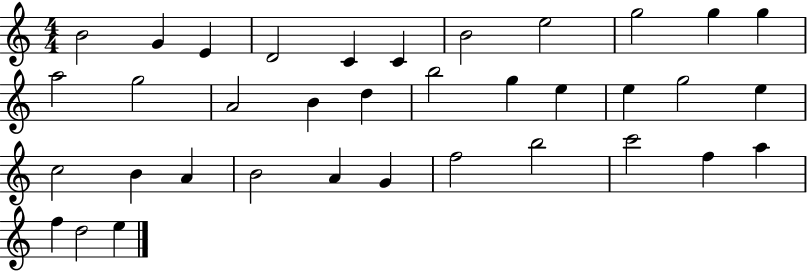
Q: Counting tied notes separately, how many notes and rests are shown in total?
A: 36